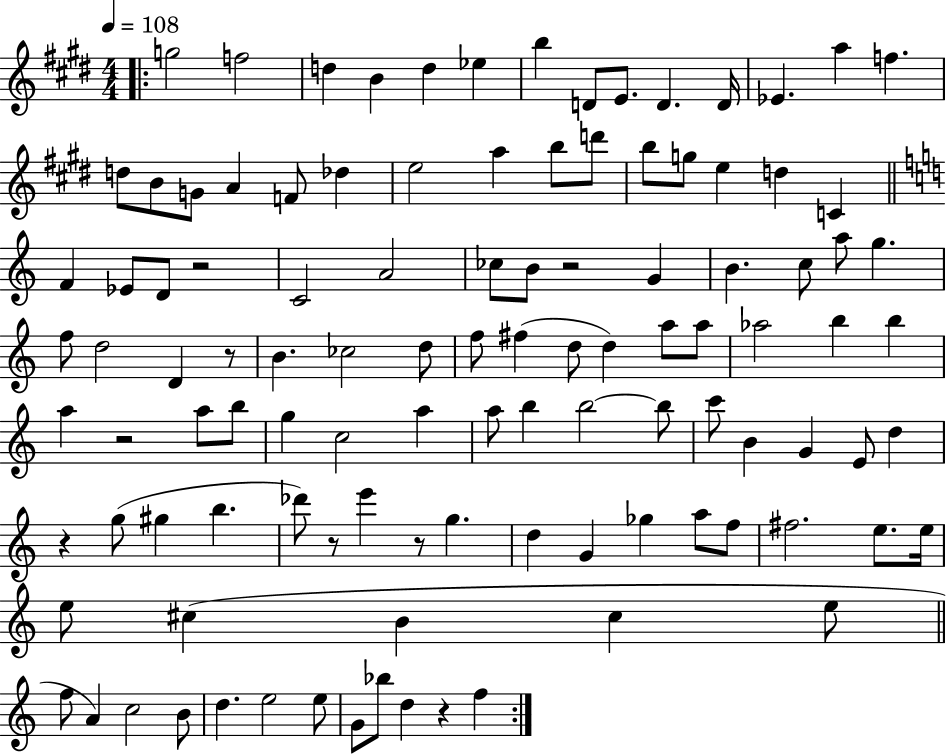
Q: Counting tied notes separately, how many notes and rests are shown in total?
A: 109